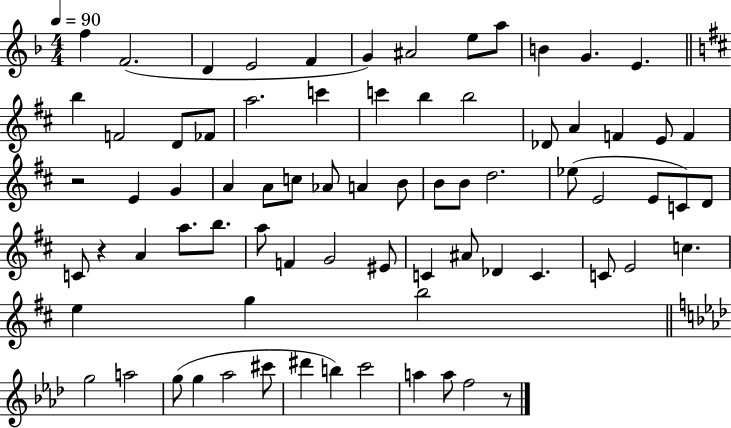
X:1
T:
M:4/4
L:1/8
Q:1/4=90
K:F
f2 (F6 | D2 E4 F2 | G2) ^A4 e =a | =B2 G3 E3 ||
K:D
b2 =F4 D _F | a6 =c'2 | =c'2 b2 b4 | _D A2 =F2 E =F2 |
z4 E2 G2 | A2 A =c _A =A2 B | B B d6 | (_e =E4 =E =C) D |
=C z2 A2 a3/2 b3/2 | a =F2 G4 ^E | =C2 ^A _D2 =C3 | =C E4 =c3 |
e2 g2 b4 ||
K:Fm
g4 =a4 | (g g2 a4 ^c' | ^d'2 =b2) c'4 | =a2 =a f4 z |]